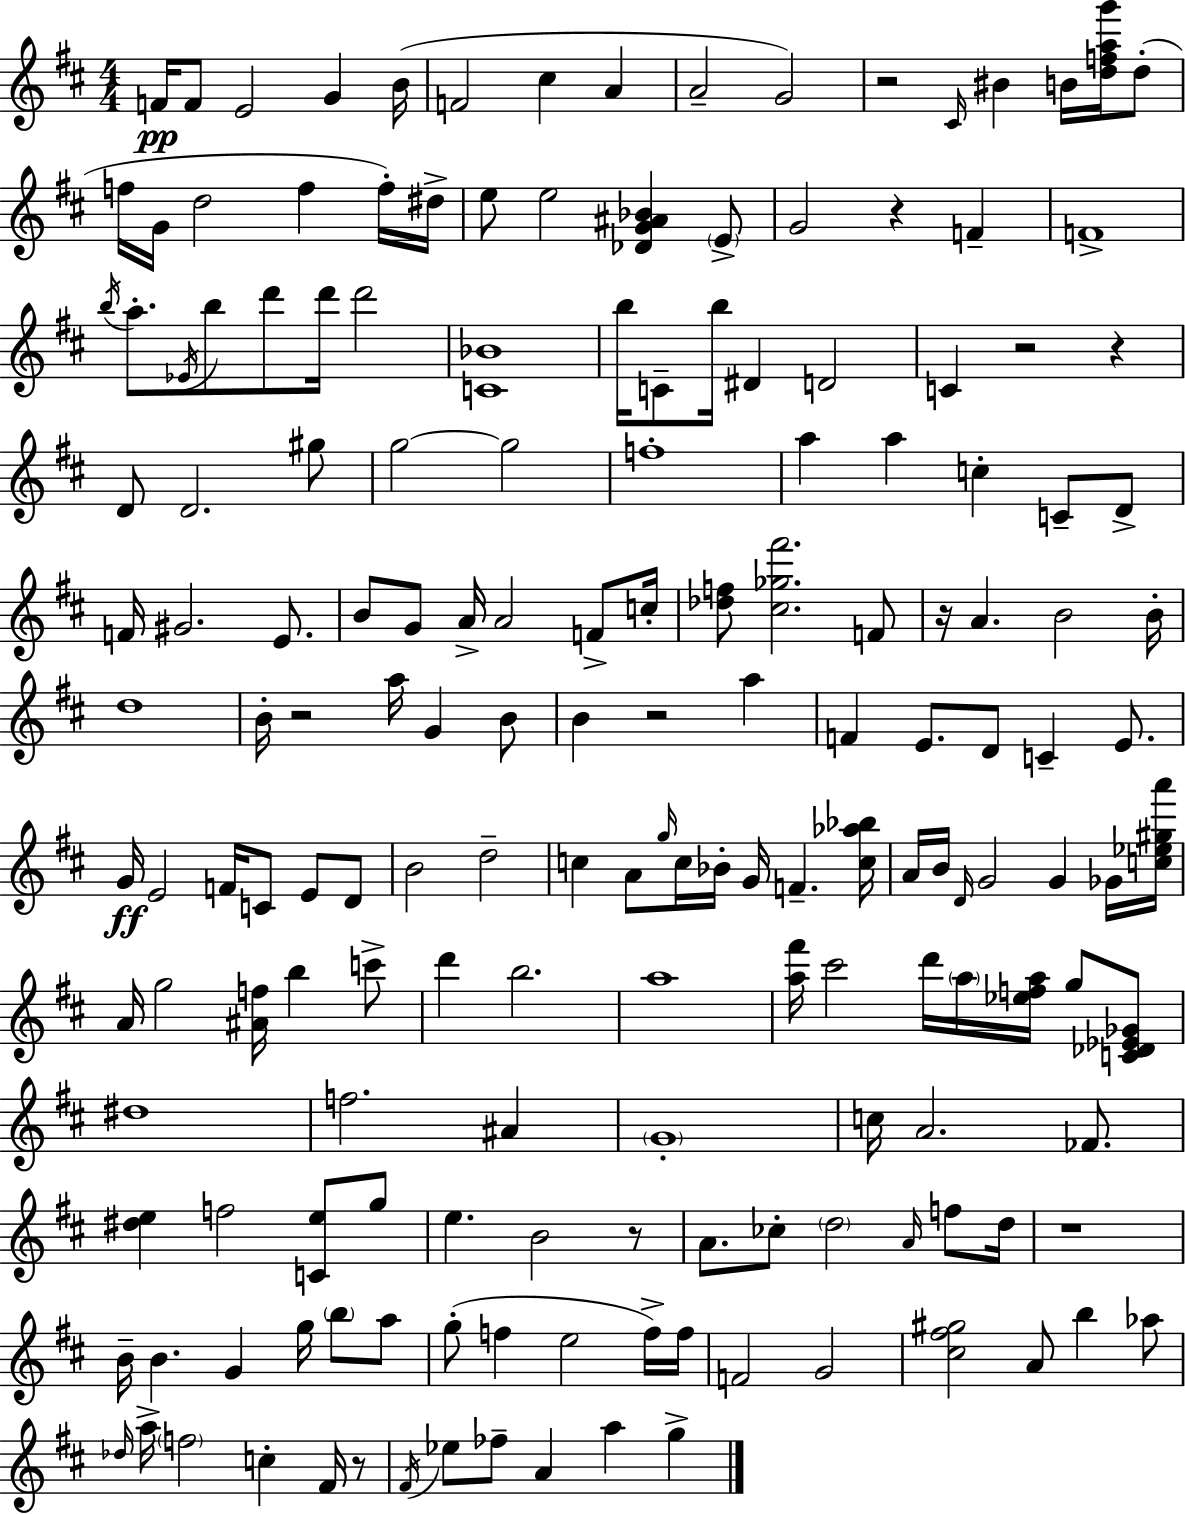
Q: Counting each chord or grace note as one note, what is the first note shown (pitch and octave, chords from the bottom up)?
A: F4